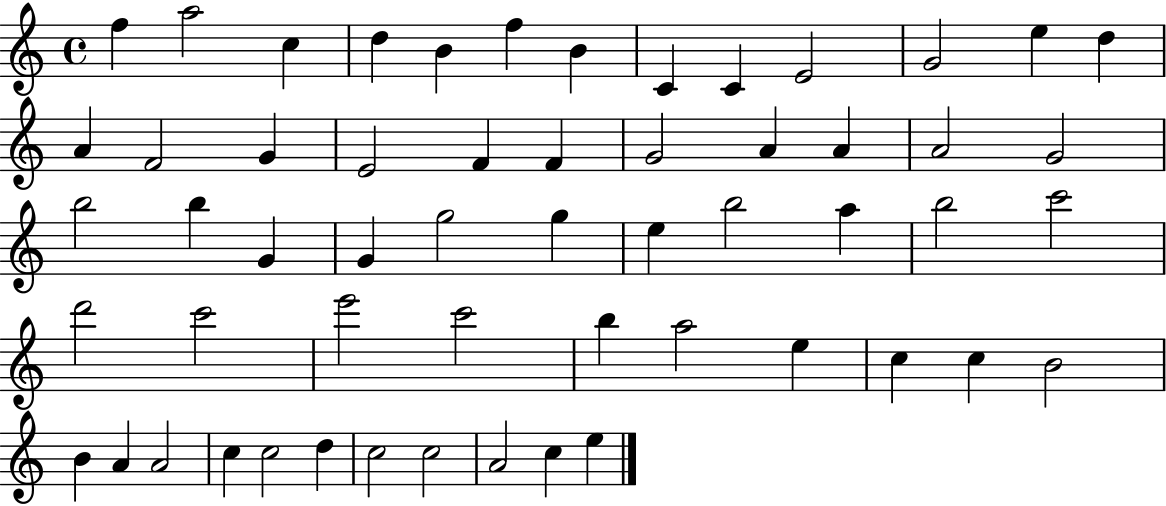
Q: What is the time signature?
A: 4/4